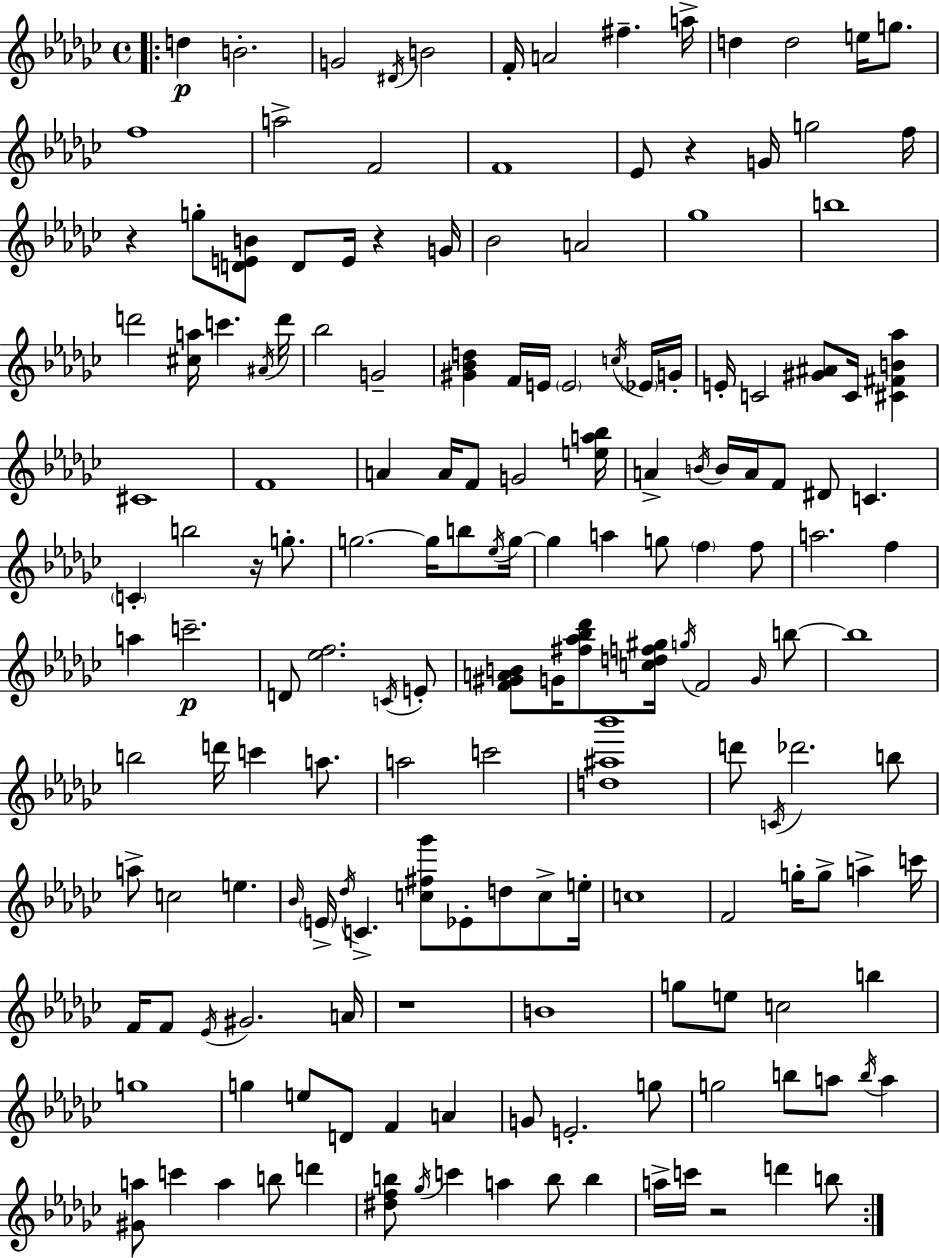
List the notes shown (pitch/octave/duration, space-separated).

D5/q B4/h. G4/h {D#4/s} B4/h F4/s A4/h F#5/q. A5/s D5/q D5/h E5/s G5/e. F5/w A5/h F4/h F4/w Eb4/e R/q G4/s G5/h F5/s R/q G5/e [D4,E4,B4]/e D4/e E4/s R/q G4/s Bb4/h A4/h Gb5/w B5/w D6/h [C#5,A5]/s C6/q. {A#4/s} D6/s Bb5/h G4/h [G#4,Bb4,D5]/q F4/s E4/s E4/h {C5/s} Eb4/s G4/s E4/s C4/h [G#4,A#4]/e C4/s [C#4,F#4,B4,Ab5]/q C#4/w F4/w A4/q A4/s F4/e G4/h [E5,A5,Bb5]/s A4/q {B4/s} B4/s A4/s F4/e D#4/e C4/q. C4/q B5/h R/s G5/e. G5/h. G5/s B5/e {Eb5/s} G5/s G5/q A5/q G5/e F5/q F5/e A5/h. F5/q A5/q C6/h. D4/e [Eb5,F5]/h. {C4/s} E4/e [F4,G#4,A4,B4]/e G4/s [F#5,Ab5,Bb5,Db6]/e [C5,D5,F5,G#5]/s {G5/s} F4/h {G4/s} B5/e B5/w B5/h D6/s C6/q A5/e. A5/h C6/h [D5,A#5,Bb6]/w D6/e {C4/s} Db6/h. B5/e A5/e C5/h E5/q. {Bb4/s} E4/s {Db5/s} C4/q. [C5,F#5,Gb6]/e Eb4/e D5/e C5/e E5/s C5/w F4/h G5/s G5/e A5/q C6/s F4/s F4/e {Eb4/s} G#4/h. A4/s R/w B4/w G5/e E5/e C5/h B5/q G5/w G5/q E5/e D4/e F4/q A4/q G4/e E4/h. G5/e G5/h B5/e A5/e {B5/s} A5/q [G#4,A5]/e C6/q A5/q B5/e D6/q [D#5,F5,B5]/e {Gb5/s} C6/q A5/q B5/e B5/q A5/s C6/s R/h D6/q B5/e